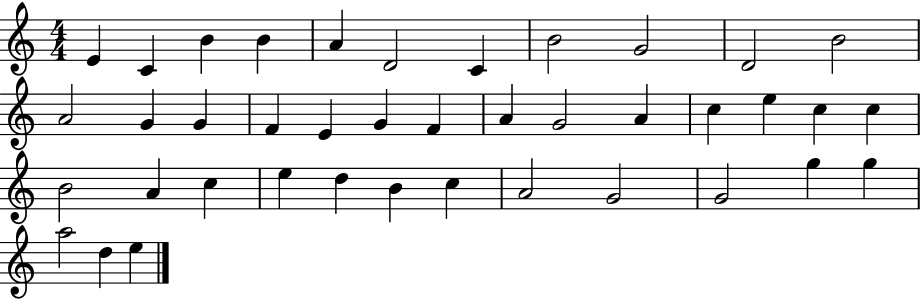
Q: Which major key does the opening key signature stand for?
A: C major